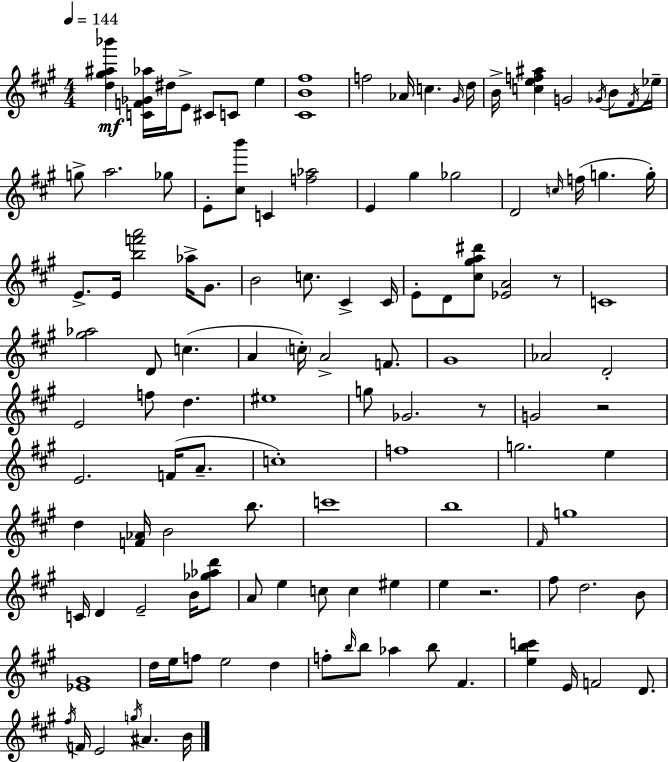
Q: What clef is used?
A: treble